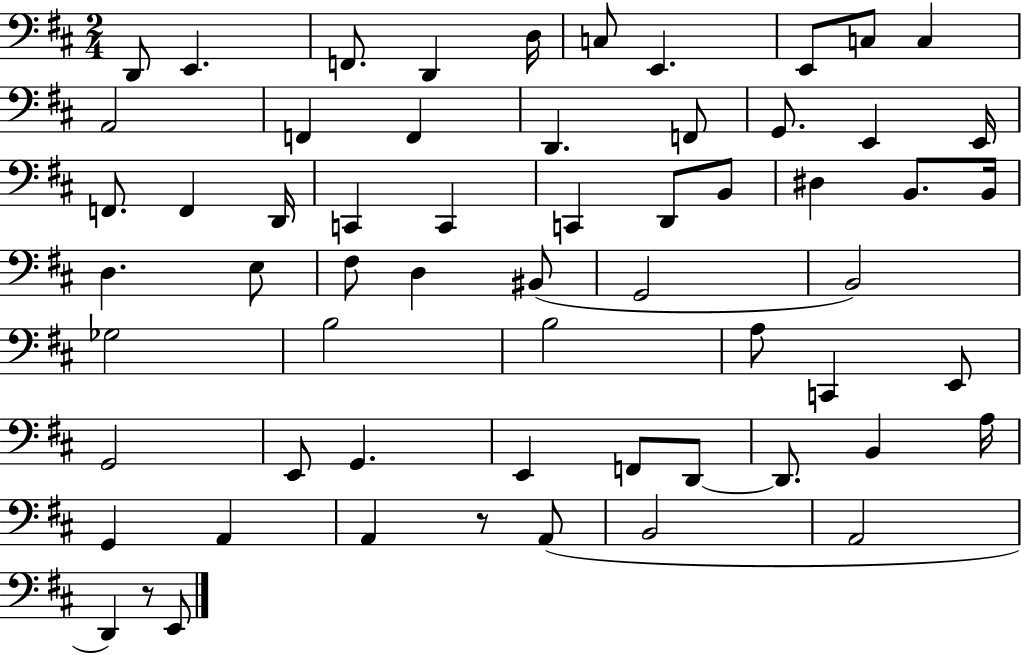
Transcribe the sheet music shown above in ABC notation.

X:1
T:
M:2/4
L:1/8
K:D clef=bass
D,, E,,3 | =F,,3/2 D,,2 D,/2 | =C, E,,3 | E,, =C, =C,2 |
A,,4 | =F,,2 =F,,2 | D,,3 =F,, | G,,3/2 E,,2 E,,/2 |
=F,,3/2 =F,,2 D,,/2 | =C,,2 =C,,2 | =C,,2 D,, B,, | ^D,2 B,,3/2 B,,/2 |
D,3 E, | F, D,2 (^B,, | G,,4 | B,,4) |
_G,4 | B,4 | B,4 | A, =C,,2 E,, |
G,,4 | E,, G,,3 | E,,2 =F,, D,,- | D,,3/2 B,,2 A,/2 |
G,,2 A,,2 | A,,2 z (A,, | B,,4 | A,,4 |
D,,2) z E,, |]